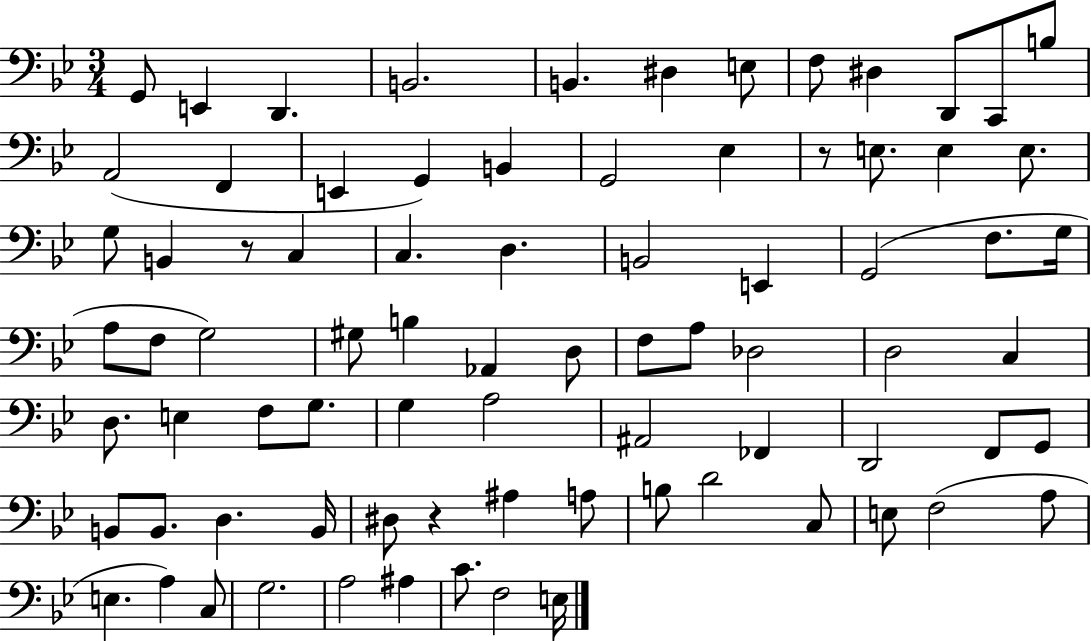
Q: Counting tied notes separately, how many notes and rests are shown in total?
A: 80